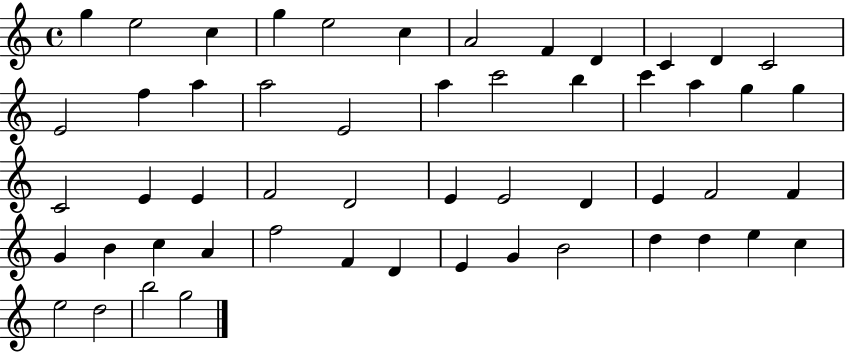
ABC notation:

X:1
T:
M:C
L:1/8
K:C
g2 e4 c2 | g2 e4 c2 | A4 F2 D2 | C2 D2 C4 |
E4 f2 a2 | a4 E4 | a2 c'4 b2 | c'2 a2 g2 g2 |
C4 E2 E2 | F4 D4 | E2 E4 D2 | E2 F4 F2 |
G2 B2 c2 A2 | f4 F2 D2 | E2 G2 B4 | d2 d2 e2 c2 |
e4 d4 | b4 g4 |]